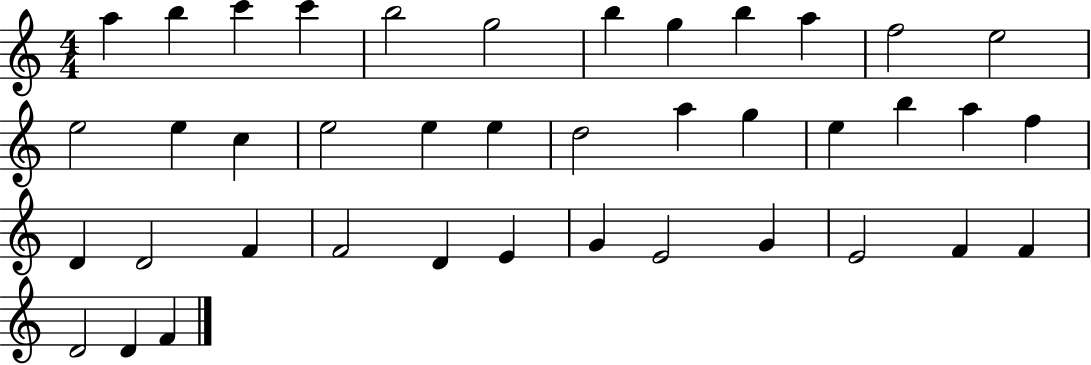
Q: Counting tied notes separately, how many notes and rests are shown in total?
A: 40